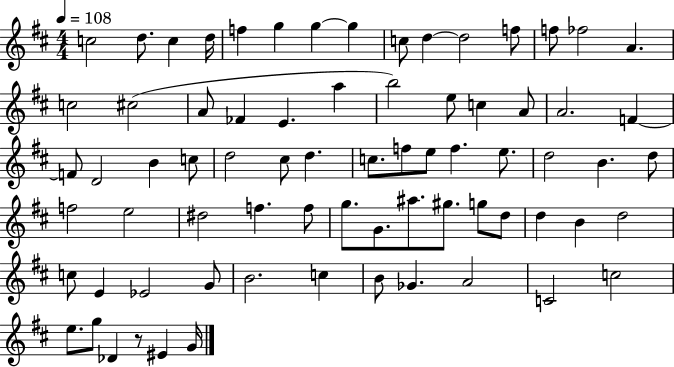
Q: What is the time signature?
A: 4/4